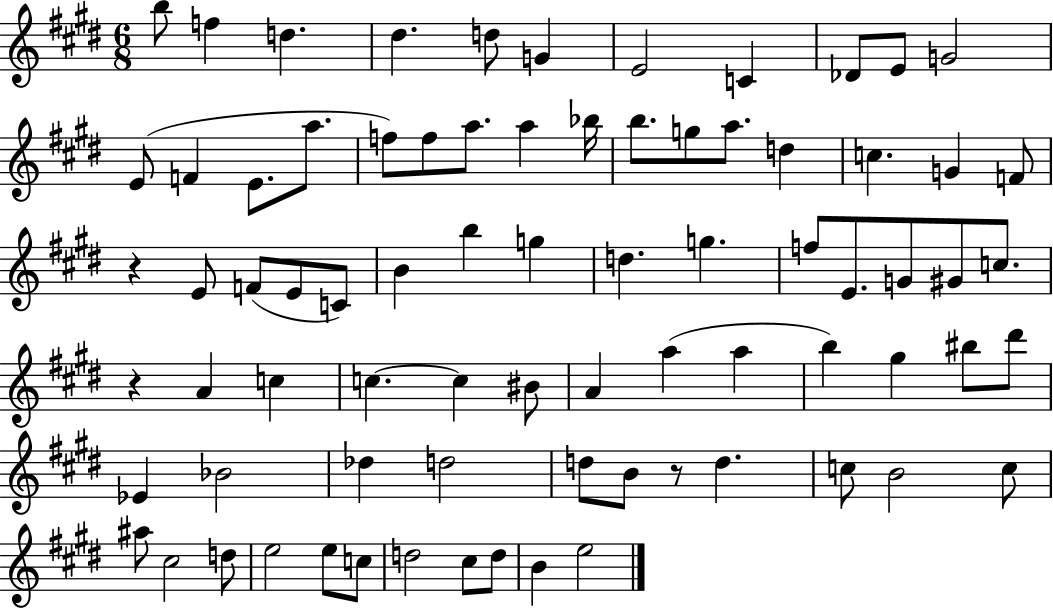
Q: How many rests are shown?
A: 3